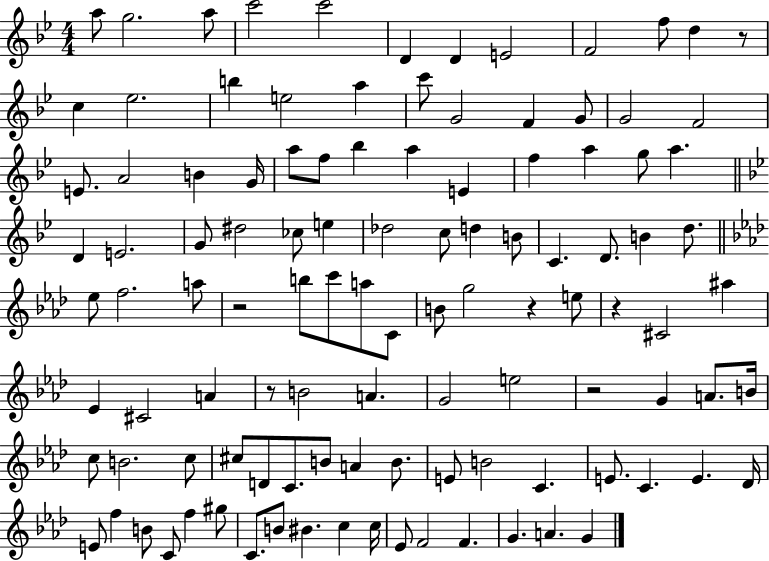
A5/e G5/h. A5/e C6/h C6/h D4/q D4/q E4/h F4/h F5/e D5/q R/e C5/q Eb5/h. B5/q E5/h A5/q C6/e G4/h F4/q G4/e G4/h F4/h E4/e. A4/h B4/q G4/s A5/e F5/e Bb5/q A5/q E4/q F5/q A5/q G5/e A5/q. D4/q E4/h. G4/e D#5/h Cb5/e E5/q Db5/h C5/e D5/q B4/e C4/q. D4/e. B4/q D5/e. Eb5/e F5/h. A5/e R/h B5/e C6/e A5/e C4/e B4/e G5/h R/q E5/e R/q C#4/h A#5/q Eb4/q C#4/h A4/q R/e B4/h A4/q. G4/h E5/h R/h G4/q A4/e. B4/s C5/e B4/h. C5/e C#5/e D4/e C4/e. B4/e A4/q B4/e. E4/e B4/h C4/q. E4/e. C4/q. E4/q. Db4/s E4/e F5/q B4/e C4/e F5/q G#5/e C4/e. B4/e B#4/q. C5/q C5/s Eb4/e F4/h F4/q. G4/q. A4/q. G4/q